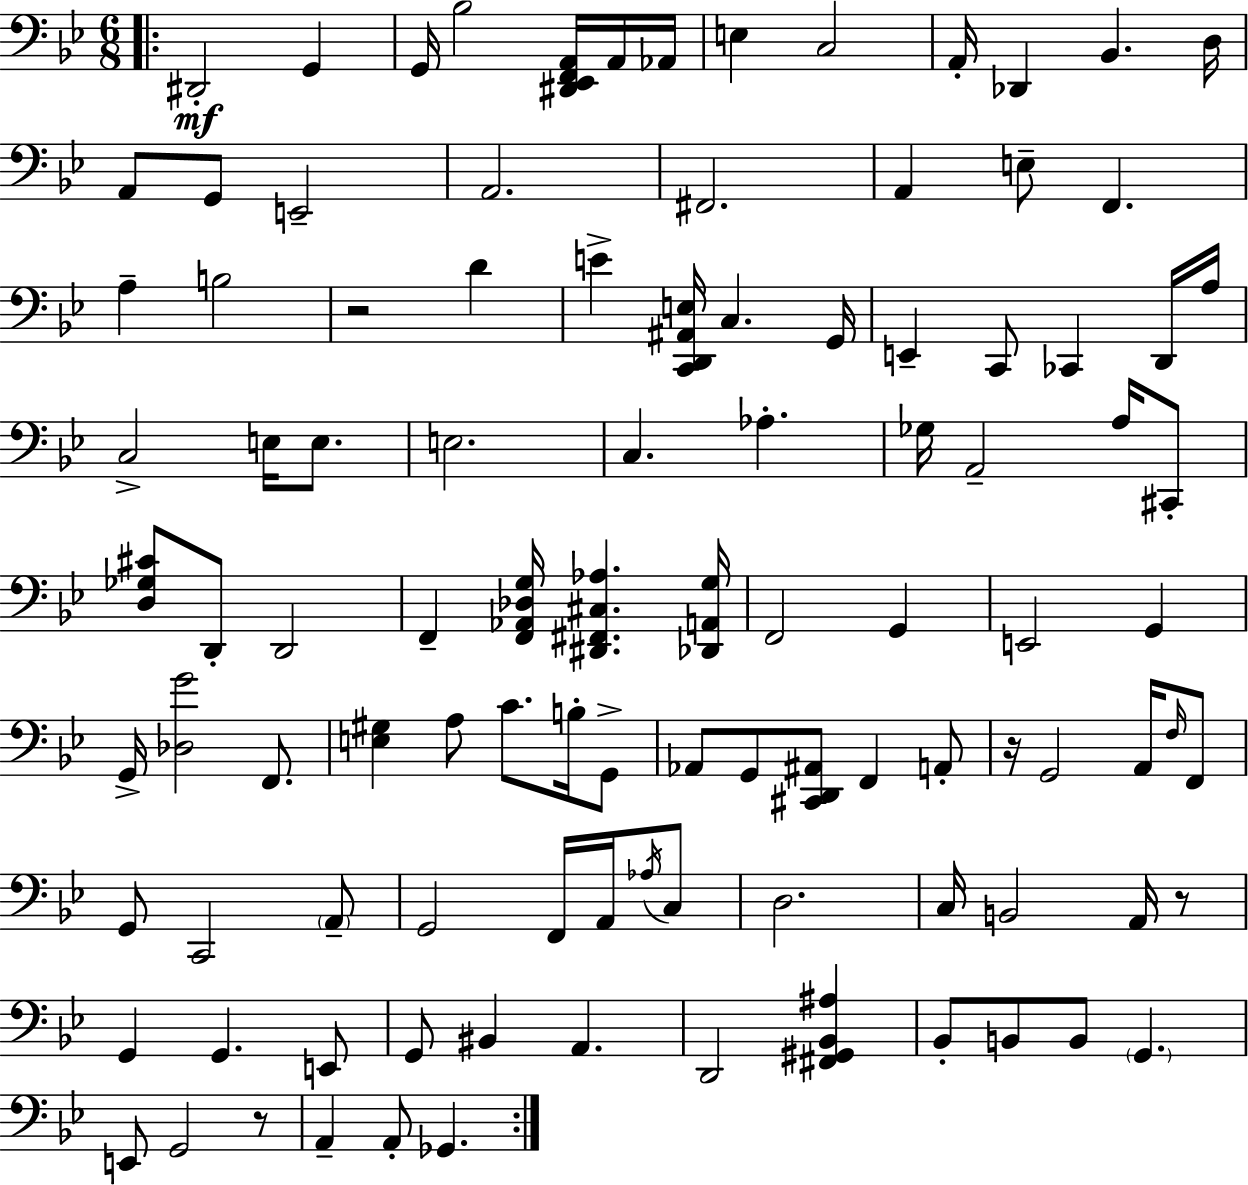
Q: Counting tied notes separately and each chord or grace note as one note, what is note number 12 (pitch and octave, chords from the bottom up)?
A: Bb2